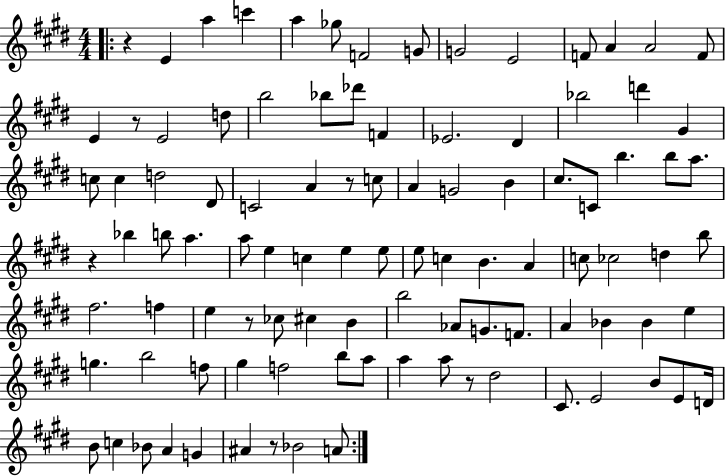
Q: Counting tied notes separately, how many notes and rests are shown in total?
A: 100